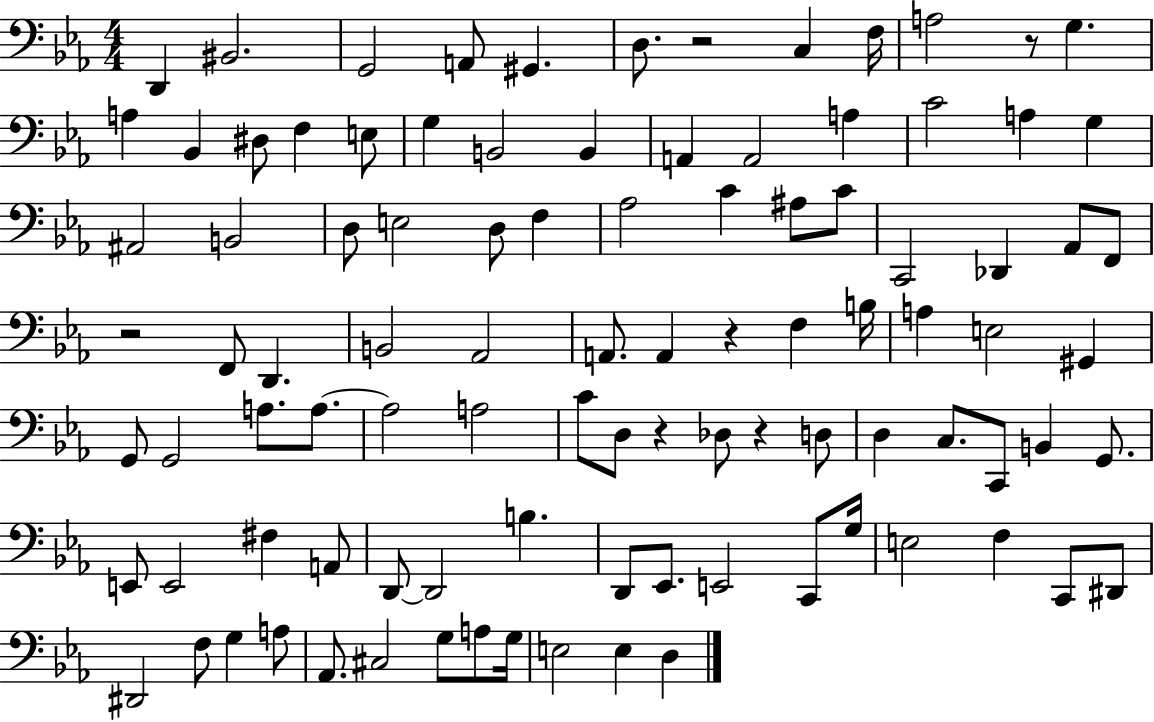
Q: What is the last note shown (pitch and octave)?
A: D3